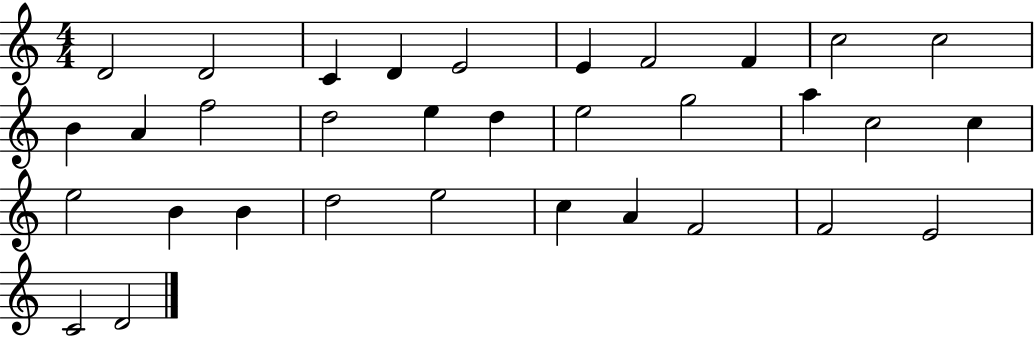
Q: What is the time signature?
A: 4/4